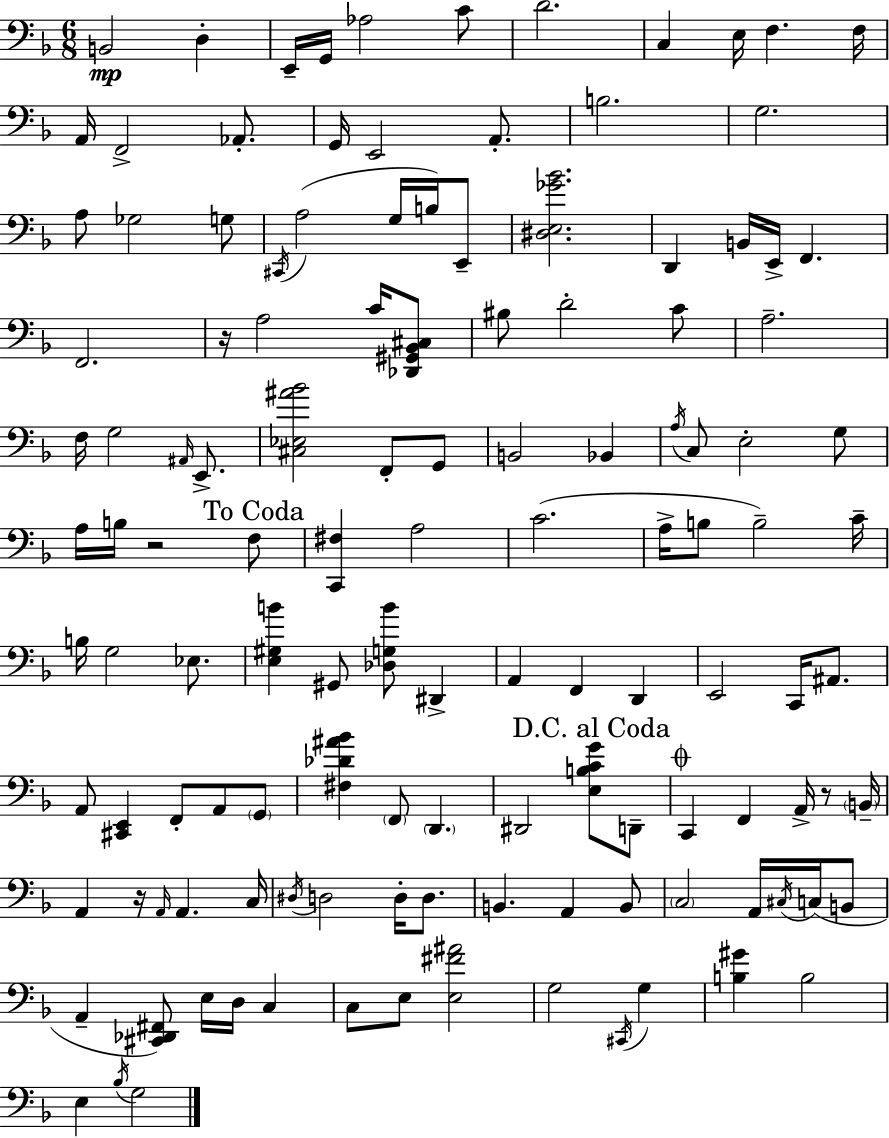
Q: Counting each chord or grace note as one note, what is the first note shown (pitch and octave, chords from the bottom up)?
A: B2